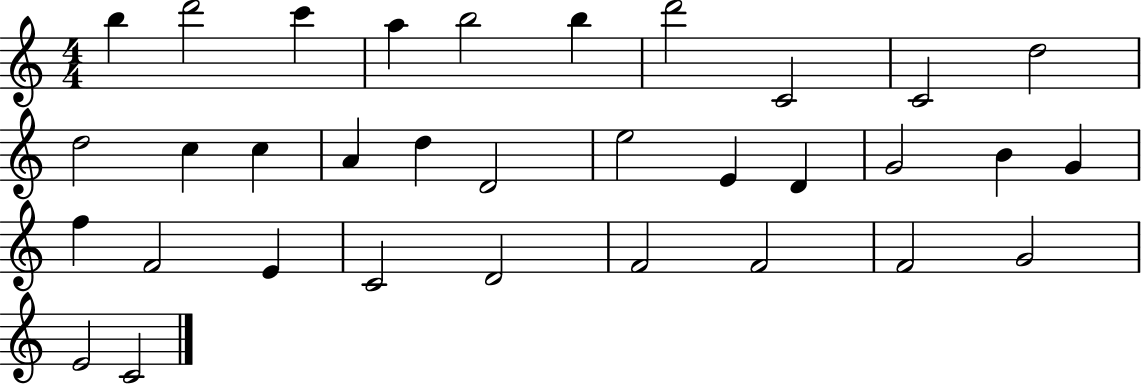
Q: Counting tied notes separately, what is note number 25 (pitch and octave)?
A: E4